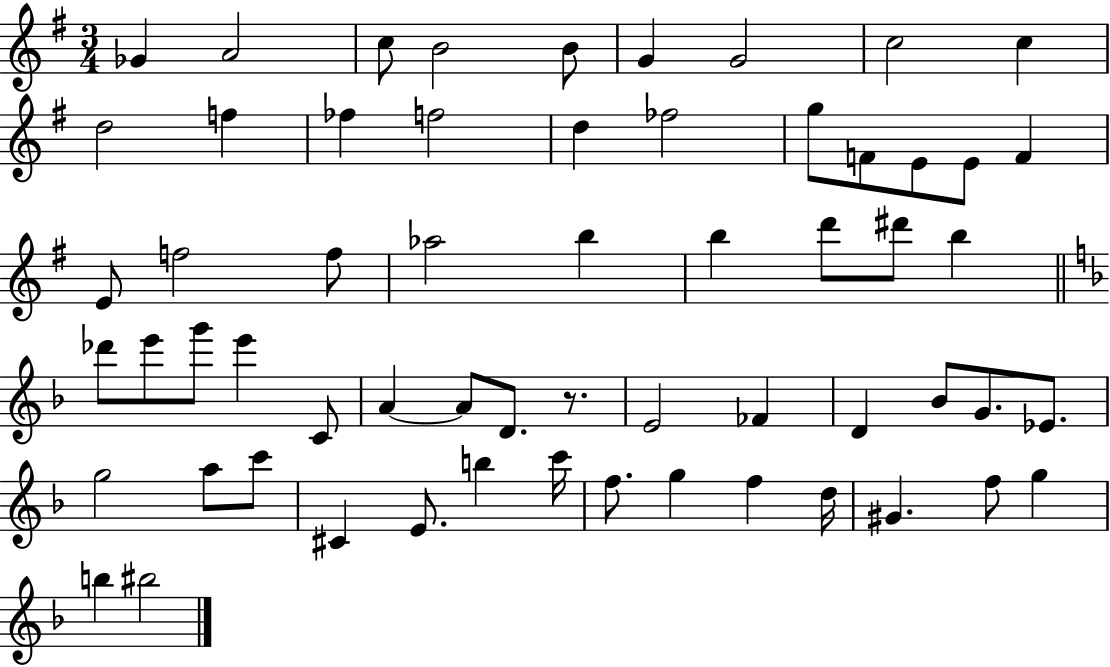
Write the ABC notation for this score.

X:1
T:
M:3/4
L:1/8
K:G
_G2 A4 | c B4 B | G2 G4 | c4 c2 |
d4 =f2 | _f2 =f4 | d2 _f4 | g =F E E =F2 |
E =f4 =f | _a4 b2 | b2 d' ^d' b2 ||
K:F
_d' e' g' e'2 C | A2- A D3/2 z3/2 | E4 _F2 | D2 B G3/2 _E3/2 |
g4 a c' | ^C2 E3/2 =b2 =c'/2 | f3/2 g2 f2 d/2 | ^G3 f =g2 |
=b2 ^b4 |]